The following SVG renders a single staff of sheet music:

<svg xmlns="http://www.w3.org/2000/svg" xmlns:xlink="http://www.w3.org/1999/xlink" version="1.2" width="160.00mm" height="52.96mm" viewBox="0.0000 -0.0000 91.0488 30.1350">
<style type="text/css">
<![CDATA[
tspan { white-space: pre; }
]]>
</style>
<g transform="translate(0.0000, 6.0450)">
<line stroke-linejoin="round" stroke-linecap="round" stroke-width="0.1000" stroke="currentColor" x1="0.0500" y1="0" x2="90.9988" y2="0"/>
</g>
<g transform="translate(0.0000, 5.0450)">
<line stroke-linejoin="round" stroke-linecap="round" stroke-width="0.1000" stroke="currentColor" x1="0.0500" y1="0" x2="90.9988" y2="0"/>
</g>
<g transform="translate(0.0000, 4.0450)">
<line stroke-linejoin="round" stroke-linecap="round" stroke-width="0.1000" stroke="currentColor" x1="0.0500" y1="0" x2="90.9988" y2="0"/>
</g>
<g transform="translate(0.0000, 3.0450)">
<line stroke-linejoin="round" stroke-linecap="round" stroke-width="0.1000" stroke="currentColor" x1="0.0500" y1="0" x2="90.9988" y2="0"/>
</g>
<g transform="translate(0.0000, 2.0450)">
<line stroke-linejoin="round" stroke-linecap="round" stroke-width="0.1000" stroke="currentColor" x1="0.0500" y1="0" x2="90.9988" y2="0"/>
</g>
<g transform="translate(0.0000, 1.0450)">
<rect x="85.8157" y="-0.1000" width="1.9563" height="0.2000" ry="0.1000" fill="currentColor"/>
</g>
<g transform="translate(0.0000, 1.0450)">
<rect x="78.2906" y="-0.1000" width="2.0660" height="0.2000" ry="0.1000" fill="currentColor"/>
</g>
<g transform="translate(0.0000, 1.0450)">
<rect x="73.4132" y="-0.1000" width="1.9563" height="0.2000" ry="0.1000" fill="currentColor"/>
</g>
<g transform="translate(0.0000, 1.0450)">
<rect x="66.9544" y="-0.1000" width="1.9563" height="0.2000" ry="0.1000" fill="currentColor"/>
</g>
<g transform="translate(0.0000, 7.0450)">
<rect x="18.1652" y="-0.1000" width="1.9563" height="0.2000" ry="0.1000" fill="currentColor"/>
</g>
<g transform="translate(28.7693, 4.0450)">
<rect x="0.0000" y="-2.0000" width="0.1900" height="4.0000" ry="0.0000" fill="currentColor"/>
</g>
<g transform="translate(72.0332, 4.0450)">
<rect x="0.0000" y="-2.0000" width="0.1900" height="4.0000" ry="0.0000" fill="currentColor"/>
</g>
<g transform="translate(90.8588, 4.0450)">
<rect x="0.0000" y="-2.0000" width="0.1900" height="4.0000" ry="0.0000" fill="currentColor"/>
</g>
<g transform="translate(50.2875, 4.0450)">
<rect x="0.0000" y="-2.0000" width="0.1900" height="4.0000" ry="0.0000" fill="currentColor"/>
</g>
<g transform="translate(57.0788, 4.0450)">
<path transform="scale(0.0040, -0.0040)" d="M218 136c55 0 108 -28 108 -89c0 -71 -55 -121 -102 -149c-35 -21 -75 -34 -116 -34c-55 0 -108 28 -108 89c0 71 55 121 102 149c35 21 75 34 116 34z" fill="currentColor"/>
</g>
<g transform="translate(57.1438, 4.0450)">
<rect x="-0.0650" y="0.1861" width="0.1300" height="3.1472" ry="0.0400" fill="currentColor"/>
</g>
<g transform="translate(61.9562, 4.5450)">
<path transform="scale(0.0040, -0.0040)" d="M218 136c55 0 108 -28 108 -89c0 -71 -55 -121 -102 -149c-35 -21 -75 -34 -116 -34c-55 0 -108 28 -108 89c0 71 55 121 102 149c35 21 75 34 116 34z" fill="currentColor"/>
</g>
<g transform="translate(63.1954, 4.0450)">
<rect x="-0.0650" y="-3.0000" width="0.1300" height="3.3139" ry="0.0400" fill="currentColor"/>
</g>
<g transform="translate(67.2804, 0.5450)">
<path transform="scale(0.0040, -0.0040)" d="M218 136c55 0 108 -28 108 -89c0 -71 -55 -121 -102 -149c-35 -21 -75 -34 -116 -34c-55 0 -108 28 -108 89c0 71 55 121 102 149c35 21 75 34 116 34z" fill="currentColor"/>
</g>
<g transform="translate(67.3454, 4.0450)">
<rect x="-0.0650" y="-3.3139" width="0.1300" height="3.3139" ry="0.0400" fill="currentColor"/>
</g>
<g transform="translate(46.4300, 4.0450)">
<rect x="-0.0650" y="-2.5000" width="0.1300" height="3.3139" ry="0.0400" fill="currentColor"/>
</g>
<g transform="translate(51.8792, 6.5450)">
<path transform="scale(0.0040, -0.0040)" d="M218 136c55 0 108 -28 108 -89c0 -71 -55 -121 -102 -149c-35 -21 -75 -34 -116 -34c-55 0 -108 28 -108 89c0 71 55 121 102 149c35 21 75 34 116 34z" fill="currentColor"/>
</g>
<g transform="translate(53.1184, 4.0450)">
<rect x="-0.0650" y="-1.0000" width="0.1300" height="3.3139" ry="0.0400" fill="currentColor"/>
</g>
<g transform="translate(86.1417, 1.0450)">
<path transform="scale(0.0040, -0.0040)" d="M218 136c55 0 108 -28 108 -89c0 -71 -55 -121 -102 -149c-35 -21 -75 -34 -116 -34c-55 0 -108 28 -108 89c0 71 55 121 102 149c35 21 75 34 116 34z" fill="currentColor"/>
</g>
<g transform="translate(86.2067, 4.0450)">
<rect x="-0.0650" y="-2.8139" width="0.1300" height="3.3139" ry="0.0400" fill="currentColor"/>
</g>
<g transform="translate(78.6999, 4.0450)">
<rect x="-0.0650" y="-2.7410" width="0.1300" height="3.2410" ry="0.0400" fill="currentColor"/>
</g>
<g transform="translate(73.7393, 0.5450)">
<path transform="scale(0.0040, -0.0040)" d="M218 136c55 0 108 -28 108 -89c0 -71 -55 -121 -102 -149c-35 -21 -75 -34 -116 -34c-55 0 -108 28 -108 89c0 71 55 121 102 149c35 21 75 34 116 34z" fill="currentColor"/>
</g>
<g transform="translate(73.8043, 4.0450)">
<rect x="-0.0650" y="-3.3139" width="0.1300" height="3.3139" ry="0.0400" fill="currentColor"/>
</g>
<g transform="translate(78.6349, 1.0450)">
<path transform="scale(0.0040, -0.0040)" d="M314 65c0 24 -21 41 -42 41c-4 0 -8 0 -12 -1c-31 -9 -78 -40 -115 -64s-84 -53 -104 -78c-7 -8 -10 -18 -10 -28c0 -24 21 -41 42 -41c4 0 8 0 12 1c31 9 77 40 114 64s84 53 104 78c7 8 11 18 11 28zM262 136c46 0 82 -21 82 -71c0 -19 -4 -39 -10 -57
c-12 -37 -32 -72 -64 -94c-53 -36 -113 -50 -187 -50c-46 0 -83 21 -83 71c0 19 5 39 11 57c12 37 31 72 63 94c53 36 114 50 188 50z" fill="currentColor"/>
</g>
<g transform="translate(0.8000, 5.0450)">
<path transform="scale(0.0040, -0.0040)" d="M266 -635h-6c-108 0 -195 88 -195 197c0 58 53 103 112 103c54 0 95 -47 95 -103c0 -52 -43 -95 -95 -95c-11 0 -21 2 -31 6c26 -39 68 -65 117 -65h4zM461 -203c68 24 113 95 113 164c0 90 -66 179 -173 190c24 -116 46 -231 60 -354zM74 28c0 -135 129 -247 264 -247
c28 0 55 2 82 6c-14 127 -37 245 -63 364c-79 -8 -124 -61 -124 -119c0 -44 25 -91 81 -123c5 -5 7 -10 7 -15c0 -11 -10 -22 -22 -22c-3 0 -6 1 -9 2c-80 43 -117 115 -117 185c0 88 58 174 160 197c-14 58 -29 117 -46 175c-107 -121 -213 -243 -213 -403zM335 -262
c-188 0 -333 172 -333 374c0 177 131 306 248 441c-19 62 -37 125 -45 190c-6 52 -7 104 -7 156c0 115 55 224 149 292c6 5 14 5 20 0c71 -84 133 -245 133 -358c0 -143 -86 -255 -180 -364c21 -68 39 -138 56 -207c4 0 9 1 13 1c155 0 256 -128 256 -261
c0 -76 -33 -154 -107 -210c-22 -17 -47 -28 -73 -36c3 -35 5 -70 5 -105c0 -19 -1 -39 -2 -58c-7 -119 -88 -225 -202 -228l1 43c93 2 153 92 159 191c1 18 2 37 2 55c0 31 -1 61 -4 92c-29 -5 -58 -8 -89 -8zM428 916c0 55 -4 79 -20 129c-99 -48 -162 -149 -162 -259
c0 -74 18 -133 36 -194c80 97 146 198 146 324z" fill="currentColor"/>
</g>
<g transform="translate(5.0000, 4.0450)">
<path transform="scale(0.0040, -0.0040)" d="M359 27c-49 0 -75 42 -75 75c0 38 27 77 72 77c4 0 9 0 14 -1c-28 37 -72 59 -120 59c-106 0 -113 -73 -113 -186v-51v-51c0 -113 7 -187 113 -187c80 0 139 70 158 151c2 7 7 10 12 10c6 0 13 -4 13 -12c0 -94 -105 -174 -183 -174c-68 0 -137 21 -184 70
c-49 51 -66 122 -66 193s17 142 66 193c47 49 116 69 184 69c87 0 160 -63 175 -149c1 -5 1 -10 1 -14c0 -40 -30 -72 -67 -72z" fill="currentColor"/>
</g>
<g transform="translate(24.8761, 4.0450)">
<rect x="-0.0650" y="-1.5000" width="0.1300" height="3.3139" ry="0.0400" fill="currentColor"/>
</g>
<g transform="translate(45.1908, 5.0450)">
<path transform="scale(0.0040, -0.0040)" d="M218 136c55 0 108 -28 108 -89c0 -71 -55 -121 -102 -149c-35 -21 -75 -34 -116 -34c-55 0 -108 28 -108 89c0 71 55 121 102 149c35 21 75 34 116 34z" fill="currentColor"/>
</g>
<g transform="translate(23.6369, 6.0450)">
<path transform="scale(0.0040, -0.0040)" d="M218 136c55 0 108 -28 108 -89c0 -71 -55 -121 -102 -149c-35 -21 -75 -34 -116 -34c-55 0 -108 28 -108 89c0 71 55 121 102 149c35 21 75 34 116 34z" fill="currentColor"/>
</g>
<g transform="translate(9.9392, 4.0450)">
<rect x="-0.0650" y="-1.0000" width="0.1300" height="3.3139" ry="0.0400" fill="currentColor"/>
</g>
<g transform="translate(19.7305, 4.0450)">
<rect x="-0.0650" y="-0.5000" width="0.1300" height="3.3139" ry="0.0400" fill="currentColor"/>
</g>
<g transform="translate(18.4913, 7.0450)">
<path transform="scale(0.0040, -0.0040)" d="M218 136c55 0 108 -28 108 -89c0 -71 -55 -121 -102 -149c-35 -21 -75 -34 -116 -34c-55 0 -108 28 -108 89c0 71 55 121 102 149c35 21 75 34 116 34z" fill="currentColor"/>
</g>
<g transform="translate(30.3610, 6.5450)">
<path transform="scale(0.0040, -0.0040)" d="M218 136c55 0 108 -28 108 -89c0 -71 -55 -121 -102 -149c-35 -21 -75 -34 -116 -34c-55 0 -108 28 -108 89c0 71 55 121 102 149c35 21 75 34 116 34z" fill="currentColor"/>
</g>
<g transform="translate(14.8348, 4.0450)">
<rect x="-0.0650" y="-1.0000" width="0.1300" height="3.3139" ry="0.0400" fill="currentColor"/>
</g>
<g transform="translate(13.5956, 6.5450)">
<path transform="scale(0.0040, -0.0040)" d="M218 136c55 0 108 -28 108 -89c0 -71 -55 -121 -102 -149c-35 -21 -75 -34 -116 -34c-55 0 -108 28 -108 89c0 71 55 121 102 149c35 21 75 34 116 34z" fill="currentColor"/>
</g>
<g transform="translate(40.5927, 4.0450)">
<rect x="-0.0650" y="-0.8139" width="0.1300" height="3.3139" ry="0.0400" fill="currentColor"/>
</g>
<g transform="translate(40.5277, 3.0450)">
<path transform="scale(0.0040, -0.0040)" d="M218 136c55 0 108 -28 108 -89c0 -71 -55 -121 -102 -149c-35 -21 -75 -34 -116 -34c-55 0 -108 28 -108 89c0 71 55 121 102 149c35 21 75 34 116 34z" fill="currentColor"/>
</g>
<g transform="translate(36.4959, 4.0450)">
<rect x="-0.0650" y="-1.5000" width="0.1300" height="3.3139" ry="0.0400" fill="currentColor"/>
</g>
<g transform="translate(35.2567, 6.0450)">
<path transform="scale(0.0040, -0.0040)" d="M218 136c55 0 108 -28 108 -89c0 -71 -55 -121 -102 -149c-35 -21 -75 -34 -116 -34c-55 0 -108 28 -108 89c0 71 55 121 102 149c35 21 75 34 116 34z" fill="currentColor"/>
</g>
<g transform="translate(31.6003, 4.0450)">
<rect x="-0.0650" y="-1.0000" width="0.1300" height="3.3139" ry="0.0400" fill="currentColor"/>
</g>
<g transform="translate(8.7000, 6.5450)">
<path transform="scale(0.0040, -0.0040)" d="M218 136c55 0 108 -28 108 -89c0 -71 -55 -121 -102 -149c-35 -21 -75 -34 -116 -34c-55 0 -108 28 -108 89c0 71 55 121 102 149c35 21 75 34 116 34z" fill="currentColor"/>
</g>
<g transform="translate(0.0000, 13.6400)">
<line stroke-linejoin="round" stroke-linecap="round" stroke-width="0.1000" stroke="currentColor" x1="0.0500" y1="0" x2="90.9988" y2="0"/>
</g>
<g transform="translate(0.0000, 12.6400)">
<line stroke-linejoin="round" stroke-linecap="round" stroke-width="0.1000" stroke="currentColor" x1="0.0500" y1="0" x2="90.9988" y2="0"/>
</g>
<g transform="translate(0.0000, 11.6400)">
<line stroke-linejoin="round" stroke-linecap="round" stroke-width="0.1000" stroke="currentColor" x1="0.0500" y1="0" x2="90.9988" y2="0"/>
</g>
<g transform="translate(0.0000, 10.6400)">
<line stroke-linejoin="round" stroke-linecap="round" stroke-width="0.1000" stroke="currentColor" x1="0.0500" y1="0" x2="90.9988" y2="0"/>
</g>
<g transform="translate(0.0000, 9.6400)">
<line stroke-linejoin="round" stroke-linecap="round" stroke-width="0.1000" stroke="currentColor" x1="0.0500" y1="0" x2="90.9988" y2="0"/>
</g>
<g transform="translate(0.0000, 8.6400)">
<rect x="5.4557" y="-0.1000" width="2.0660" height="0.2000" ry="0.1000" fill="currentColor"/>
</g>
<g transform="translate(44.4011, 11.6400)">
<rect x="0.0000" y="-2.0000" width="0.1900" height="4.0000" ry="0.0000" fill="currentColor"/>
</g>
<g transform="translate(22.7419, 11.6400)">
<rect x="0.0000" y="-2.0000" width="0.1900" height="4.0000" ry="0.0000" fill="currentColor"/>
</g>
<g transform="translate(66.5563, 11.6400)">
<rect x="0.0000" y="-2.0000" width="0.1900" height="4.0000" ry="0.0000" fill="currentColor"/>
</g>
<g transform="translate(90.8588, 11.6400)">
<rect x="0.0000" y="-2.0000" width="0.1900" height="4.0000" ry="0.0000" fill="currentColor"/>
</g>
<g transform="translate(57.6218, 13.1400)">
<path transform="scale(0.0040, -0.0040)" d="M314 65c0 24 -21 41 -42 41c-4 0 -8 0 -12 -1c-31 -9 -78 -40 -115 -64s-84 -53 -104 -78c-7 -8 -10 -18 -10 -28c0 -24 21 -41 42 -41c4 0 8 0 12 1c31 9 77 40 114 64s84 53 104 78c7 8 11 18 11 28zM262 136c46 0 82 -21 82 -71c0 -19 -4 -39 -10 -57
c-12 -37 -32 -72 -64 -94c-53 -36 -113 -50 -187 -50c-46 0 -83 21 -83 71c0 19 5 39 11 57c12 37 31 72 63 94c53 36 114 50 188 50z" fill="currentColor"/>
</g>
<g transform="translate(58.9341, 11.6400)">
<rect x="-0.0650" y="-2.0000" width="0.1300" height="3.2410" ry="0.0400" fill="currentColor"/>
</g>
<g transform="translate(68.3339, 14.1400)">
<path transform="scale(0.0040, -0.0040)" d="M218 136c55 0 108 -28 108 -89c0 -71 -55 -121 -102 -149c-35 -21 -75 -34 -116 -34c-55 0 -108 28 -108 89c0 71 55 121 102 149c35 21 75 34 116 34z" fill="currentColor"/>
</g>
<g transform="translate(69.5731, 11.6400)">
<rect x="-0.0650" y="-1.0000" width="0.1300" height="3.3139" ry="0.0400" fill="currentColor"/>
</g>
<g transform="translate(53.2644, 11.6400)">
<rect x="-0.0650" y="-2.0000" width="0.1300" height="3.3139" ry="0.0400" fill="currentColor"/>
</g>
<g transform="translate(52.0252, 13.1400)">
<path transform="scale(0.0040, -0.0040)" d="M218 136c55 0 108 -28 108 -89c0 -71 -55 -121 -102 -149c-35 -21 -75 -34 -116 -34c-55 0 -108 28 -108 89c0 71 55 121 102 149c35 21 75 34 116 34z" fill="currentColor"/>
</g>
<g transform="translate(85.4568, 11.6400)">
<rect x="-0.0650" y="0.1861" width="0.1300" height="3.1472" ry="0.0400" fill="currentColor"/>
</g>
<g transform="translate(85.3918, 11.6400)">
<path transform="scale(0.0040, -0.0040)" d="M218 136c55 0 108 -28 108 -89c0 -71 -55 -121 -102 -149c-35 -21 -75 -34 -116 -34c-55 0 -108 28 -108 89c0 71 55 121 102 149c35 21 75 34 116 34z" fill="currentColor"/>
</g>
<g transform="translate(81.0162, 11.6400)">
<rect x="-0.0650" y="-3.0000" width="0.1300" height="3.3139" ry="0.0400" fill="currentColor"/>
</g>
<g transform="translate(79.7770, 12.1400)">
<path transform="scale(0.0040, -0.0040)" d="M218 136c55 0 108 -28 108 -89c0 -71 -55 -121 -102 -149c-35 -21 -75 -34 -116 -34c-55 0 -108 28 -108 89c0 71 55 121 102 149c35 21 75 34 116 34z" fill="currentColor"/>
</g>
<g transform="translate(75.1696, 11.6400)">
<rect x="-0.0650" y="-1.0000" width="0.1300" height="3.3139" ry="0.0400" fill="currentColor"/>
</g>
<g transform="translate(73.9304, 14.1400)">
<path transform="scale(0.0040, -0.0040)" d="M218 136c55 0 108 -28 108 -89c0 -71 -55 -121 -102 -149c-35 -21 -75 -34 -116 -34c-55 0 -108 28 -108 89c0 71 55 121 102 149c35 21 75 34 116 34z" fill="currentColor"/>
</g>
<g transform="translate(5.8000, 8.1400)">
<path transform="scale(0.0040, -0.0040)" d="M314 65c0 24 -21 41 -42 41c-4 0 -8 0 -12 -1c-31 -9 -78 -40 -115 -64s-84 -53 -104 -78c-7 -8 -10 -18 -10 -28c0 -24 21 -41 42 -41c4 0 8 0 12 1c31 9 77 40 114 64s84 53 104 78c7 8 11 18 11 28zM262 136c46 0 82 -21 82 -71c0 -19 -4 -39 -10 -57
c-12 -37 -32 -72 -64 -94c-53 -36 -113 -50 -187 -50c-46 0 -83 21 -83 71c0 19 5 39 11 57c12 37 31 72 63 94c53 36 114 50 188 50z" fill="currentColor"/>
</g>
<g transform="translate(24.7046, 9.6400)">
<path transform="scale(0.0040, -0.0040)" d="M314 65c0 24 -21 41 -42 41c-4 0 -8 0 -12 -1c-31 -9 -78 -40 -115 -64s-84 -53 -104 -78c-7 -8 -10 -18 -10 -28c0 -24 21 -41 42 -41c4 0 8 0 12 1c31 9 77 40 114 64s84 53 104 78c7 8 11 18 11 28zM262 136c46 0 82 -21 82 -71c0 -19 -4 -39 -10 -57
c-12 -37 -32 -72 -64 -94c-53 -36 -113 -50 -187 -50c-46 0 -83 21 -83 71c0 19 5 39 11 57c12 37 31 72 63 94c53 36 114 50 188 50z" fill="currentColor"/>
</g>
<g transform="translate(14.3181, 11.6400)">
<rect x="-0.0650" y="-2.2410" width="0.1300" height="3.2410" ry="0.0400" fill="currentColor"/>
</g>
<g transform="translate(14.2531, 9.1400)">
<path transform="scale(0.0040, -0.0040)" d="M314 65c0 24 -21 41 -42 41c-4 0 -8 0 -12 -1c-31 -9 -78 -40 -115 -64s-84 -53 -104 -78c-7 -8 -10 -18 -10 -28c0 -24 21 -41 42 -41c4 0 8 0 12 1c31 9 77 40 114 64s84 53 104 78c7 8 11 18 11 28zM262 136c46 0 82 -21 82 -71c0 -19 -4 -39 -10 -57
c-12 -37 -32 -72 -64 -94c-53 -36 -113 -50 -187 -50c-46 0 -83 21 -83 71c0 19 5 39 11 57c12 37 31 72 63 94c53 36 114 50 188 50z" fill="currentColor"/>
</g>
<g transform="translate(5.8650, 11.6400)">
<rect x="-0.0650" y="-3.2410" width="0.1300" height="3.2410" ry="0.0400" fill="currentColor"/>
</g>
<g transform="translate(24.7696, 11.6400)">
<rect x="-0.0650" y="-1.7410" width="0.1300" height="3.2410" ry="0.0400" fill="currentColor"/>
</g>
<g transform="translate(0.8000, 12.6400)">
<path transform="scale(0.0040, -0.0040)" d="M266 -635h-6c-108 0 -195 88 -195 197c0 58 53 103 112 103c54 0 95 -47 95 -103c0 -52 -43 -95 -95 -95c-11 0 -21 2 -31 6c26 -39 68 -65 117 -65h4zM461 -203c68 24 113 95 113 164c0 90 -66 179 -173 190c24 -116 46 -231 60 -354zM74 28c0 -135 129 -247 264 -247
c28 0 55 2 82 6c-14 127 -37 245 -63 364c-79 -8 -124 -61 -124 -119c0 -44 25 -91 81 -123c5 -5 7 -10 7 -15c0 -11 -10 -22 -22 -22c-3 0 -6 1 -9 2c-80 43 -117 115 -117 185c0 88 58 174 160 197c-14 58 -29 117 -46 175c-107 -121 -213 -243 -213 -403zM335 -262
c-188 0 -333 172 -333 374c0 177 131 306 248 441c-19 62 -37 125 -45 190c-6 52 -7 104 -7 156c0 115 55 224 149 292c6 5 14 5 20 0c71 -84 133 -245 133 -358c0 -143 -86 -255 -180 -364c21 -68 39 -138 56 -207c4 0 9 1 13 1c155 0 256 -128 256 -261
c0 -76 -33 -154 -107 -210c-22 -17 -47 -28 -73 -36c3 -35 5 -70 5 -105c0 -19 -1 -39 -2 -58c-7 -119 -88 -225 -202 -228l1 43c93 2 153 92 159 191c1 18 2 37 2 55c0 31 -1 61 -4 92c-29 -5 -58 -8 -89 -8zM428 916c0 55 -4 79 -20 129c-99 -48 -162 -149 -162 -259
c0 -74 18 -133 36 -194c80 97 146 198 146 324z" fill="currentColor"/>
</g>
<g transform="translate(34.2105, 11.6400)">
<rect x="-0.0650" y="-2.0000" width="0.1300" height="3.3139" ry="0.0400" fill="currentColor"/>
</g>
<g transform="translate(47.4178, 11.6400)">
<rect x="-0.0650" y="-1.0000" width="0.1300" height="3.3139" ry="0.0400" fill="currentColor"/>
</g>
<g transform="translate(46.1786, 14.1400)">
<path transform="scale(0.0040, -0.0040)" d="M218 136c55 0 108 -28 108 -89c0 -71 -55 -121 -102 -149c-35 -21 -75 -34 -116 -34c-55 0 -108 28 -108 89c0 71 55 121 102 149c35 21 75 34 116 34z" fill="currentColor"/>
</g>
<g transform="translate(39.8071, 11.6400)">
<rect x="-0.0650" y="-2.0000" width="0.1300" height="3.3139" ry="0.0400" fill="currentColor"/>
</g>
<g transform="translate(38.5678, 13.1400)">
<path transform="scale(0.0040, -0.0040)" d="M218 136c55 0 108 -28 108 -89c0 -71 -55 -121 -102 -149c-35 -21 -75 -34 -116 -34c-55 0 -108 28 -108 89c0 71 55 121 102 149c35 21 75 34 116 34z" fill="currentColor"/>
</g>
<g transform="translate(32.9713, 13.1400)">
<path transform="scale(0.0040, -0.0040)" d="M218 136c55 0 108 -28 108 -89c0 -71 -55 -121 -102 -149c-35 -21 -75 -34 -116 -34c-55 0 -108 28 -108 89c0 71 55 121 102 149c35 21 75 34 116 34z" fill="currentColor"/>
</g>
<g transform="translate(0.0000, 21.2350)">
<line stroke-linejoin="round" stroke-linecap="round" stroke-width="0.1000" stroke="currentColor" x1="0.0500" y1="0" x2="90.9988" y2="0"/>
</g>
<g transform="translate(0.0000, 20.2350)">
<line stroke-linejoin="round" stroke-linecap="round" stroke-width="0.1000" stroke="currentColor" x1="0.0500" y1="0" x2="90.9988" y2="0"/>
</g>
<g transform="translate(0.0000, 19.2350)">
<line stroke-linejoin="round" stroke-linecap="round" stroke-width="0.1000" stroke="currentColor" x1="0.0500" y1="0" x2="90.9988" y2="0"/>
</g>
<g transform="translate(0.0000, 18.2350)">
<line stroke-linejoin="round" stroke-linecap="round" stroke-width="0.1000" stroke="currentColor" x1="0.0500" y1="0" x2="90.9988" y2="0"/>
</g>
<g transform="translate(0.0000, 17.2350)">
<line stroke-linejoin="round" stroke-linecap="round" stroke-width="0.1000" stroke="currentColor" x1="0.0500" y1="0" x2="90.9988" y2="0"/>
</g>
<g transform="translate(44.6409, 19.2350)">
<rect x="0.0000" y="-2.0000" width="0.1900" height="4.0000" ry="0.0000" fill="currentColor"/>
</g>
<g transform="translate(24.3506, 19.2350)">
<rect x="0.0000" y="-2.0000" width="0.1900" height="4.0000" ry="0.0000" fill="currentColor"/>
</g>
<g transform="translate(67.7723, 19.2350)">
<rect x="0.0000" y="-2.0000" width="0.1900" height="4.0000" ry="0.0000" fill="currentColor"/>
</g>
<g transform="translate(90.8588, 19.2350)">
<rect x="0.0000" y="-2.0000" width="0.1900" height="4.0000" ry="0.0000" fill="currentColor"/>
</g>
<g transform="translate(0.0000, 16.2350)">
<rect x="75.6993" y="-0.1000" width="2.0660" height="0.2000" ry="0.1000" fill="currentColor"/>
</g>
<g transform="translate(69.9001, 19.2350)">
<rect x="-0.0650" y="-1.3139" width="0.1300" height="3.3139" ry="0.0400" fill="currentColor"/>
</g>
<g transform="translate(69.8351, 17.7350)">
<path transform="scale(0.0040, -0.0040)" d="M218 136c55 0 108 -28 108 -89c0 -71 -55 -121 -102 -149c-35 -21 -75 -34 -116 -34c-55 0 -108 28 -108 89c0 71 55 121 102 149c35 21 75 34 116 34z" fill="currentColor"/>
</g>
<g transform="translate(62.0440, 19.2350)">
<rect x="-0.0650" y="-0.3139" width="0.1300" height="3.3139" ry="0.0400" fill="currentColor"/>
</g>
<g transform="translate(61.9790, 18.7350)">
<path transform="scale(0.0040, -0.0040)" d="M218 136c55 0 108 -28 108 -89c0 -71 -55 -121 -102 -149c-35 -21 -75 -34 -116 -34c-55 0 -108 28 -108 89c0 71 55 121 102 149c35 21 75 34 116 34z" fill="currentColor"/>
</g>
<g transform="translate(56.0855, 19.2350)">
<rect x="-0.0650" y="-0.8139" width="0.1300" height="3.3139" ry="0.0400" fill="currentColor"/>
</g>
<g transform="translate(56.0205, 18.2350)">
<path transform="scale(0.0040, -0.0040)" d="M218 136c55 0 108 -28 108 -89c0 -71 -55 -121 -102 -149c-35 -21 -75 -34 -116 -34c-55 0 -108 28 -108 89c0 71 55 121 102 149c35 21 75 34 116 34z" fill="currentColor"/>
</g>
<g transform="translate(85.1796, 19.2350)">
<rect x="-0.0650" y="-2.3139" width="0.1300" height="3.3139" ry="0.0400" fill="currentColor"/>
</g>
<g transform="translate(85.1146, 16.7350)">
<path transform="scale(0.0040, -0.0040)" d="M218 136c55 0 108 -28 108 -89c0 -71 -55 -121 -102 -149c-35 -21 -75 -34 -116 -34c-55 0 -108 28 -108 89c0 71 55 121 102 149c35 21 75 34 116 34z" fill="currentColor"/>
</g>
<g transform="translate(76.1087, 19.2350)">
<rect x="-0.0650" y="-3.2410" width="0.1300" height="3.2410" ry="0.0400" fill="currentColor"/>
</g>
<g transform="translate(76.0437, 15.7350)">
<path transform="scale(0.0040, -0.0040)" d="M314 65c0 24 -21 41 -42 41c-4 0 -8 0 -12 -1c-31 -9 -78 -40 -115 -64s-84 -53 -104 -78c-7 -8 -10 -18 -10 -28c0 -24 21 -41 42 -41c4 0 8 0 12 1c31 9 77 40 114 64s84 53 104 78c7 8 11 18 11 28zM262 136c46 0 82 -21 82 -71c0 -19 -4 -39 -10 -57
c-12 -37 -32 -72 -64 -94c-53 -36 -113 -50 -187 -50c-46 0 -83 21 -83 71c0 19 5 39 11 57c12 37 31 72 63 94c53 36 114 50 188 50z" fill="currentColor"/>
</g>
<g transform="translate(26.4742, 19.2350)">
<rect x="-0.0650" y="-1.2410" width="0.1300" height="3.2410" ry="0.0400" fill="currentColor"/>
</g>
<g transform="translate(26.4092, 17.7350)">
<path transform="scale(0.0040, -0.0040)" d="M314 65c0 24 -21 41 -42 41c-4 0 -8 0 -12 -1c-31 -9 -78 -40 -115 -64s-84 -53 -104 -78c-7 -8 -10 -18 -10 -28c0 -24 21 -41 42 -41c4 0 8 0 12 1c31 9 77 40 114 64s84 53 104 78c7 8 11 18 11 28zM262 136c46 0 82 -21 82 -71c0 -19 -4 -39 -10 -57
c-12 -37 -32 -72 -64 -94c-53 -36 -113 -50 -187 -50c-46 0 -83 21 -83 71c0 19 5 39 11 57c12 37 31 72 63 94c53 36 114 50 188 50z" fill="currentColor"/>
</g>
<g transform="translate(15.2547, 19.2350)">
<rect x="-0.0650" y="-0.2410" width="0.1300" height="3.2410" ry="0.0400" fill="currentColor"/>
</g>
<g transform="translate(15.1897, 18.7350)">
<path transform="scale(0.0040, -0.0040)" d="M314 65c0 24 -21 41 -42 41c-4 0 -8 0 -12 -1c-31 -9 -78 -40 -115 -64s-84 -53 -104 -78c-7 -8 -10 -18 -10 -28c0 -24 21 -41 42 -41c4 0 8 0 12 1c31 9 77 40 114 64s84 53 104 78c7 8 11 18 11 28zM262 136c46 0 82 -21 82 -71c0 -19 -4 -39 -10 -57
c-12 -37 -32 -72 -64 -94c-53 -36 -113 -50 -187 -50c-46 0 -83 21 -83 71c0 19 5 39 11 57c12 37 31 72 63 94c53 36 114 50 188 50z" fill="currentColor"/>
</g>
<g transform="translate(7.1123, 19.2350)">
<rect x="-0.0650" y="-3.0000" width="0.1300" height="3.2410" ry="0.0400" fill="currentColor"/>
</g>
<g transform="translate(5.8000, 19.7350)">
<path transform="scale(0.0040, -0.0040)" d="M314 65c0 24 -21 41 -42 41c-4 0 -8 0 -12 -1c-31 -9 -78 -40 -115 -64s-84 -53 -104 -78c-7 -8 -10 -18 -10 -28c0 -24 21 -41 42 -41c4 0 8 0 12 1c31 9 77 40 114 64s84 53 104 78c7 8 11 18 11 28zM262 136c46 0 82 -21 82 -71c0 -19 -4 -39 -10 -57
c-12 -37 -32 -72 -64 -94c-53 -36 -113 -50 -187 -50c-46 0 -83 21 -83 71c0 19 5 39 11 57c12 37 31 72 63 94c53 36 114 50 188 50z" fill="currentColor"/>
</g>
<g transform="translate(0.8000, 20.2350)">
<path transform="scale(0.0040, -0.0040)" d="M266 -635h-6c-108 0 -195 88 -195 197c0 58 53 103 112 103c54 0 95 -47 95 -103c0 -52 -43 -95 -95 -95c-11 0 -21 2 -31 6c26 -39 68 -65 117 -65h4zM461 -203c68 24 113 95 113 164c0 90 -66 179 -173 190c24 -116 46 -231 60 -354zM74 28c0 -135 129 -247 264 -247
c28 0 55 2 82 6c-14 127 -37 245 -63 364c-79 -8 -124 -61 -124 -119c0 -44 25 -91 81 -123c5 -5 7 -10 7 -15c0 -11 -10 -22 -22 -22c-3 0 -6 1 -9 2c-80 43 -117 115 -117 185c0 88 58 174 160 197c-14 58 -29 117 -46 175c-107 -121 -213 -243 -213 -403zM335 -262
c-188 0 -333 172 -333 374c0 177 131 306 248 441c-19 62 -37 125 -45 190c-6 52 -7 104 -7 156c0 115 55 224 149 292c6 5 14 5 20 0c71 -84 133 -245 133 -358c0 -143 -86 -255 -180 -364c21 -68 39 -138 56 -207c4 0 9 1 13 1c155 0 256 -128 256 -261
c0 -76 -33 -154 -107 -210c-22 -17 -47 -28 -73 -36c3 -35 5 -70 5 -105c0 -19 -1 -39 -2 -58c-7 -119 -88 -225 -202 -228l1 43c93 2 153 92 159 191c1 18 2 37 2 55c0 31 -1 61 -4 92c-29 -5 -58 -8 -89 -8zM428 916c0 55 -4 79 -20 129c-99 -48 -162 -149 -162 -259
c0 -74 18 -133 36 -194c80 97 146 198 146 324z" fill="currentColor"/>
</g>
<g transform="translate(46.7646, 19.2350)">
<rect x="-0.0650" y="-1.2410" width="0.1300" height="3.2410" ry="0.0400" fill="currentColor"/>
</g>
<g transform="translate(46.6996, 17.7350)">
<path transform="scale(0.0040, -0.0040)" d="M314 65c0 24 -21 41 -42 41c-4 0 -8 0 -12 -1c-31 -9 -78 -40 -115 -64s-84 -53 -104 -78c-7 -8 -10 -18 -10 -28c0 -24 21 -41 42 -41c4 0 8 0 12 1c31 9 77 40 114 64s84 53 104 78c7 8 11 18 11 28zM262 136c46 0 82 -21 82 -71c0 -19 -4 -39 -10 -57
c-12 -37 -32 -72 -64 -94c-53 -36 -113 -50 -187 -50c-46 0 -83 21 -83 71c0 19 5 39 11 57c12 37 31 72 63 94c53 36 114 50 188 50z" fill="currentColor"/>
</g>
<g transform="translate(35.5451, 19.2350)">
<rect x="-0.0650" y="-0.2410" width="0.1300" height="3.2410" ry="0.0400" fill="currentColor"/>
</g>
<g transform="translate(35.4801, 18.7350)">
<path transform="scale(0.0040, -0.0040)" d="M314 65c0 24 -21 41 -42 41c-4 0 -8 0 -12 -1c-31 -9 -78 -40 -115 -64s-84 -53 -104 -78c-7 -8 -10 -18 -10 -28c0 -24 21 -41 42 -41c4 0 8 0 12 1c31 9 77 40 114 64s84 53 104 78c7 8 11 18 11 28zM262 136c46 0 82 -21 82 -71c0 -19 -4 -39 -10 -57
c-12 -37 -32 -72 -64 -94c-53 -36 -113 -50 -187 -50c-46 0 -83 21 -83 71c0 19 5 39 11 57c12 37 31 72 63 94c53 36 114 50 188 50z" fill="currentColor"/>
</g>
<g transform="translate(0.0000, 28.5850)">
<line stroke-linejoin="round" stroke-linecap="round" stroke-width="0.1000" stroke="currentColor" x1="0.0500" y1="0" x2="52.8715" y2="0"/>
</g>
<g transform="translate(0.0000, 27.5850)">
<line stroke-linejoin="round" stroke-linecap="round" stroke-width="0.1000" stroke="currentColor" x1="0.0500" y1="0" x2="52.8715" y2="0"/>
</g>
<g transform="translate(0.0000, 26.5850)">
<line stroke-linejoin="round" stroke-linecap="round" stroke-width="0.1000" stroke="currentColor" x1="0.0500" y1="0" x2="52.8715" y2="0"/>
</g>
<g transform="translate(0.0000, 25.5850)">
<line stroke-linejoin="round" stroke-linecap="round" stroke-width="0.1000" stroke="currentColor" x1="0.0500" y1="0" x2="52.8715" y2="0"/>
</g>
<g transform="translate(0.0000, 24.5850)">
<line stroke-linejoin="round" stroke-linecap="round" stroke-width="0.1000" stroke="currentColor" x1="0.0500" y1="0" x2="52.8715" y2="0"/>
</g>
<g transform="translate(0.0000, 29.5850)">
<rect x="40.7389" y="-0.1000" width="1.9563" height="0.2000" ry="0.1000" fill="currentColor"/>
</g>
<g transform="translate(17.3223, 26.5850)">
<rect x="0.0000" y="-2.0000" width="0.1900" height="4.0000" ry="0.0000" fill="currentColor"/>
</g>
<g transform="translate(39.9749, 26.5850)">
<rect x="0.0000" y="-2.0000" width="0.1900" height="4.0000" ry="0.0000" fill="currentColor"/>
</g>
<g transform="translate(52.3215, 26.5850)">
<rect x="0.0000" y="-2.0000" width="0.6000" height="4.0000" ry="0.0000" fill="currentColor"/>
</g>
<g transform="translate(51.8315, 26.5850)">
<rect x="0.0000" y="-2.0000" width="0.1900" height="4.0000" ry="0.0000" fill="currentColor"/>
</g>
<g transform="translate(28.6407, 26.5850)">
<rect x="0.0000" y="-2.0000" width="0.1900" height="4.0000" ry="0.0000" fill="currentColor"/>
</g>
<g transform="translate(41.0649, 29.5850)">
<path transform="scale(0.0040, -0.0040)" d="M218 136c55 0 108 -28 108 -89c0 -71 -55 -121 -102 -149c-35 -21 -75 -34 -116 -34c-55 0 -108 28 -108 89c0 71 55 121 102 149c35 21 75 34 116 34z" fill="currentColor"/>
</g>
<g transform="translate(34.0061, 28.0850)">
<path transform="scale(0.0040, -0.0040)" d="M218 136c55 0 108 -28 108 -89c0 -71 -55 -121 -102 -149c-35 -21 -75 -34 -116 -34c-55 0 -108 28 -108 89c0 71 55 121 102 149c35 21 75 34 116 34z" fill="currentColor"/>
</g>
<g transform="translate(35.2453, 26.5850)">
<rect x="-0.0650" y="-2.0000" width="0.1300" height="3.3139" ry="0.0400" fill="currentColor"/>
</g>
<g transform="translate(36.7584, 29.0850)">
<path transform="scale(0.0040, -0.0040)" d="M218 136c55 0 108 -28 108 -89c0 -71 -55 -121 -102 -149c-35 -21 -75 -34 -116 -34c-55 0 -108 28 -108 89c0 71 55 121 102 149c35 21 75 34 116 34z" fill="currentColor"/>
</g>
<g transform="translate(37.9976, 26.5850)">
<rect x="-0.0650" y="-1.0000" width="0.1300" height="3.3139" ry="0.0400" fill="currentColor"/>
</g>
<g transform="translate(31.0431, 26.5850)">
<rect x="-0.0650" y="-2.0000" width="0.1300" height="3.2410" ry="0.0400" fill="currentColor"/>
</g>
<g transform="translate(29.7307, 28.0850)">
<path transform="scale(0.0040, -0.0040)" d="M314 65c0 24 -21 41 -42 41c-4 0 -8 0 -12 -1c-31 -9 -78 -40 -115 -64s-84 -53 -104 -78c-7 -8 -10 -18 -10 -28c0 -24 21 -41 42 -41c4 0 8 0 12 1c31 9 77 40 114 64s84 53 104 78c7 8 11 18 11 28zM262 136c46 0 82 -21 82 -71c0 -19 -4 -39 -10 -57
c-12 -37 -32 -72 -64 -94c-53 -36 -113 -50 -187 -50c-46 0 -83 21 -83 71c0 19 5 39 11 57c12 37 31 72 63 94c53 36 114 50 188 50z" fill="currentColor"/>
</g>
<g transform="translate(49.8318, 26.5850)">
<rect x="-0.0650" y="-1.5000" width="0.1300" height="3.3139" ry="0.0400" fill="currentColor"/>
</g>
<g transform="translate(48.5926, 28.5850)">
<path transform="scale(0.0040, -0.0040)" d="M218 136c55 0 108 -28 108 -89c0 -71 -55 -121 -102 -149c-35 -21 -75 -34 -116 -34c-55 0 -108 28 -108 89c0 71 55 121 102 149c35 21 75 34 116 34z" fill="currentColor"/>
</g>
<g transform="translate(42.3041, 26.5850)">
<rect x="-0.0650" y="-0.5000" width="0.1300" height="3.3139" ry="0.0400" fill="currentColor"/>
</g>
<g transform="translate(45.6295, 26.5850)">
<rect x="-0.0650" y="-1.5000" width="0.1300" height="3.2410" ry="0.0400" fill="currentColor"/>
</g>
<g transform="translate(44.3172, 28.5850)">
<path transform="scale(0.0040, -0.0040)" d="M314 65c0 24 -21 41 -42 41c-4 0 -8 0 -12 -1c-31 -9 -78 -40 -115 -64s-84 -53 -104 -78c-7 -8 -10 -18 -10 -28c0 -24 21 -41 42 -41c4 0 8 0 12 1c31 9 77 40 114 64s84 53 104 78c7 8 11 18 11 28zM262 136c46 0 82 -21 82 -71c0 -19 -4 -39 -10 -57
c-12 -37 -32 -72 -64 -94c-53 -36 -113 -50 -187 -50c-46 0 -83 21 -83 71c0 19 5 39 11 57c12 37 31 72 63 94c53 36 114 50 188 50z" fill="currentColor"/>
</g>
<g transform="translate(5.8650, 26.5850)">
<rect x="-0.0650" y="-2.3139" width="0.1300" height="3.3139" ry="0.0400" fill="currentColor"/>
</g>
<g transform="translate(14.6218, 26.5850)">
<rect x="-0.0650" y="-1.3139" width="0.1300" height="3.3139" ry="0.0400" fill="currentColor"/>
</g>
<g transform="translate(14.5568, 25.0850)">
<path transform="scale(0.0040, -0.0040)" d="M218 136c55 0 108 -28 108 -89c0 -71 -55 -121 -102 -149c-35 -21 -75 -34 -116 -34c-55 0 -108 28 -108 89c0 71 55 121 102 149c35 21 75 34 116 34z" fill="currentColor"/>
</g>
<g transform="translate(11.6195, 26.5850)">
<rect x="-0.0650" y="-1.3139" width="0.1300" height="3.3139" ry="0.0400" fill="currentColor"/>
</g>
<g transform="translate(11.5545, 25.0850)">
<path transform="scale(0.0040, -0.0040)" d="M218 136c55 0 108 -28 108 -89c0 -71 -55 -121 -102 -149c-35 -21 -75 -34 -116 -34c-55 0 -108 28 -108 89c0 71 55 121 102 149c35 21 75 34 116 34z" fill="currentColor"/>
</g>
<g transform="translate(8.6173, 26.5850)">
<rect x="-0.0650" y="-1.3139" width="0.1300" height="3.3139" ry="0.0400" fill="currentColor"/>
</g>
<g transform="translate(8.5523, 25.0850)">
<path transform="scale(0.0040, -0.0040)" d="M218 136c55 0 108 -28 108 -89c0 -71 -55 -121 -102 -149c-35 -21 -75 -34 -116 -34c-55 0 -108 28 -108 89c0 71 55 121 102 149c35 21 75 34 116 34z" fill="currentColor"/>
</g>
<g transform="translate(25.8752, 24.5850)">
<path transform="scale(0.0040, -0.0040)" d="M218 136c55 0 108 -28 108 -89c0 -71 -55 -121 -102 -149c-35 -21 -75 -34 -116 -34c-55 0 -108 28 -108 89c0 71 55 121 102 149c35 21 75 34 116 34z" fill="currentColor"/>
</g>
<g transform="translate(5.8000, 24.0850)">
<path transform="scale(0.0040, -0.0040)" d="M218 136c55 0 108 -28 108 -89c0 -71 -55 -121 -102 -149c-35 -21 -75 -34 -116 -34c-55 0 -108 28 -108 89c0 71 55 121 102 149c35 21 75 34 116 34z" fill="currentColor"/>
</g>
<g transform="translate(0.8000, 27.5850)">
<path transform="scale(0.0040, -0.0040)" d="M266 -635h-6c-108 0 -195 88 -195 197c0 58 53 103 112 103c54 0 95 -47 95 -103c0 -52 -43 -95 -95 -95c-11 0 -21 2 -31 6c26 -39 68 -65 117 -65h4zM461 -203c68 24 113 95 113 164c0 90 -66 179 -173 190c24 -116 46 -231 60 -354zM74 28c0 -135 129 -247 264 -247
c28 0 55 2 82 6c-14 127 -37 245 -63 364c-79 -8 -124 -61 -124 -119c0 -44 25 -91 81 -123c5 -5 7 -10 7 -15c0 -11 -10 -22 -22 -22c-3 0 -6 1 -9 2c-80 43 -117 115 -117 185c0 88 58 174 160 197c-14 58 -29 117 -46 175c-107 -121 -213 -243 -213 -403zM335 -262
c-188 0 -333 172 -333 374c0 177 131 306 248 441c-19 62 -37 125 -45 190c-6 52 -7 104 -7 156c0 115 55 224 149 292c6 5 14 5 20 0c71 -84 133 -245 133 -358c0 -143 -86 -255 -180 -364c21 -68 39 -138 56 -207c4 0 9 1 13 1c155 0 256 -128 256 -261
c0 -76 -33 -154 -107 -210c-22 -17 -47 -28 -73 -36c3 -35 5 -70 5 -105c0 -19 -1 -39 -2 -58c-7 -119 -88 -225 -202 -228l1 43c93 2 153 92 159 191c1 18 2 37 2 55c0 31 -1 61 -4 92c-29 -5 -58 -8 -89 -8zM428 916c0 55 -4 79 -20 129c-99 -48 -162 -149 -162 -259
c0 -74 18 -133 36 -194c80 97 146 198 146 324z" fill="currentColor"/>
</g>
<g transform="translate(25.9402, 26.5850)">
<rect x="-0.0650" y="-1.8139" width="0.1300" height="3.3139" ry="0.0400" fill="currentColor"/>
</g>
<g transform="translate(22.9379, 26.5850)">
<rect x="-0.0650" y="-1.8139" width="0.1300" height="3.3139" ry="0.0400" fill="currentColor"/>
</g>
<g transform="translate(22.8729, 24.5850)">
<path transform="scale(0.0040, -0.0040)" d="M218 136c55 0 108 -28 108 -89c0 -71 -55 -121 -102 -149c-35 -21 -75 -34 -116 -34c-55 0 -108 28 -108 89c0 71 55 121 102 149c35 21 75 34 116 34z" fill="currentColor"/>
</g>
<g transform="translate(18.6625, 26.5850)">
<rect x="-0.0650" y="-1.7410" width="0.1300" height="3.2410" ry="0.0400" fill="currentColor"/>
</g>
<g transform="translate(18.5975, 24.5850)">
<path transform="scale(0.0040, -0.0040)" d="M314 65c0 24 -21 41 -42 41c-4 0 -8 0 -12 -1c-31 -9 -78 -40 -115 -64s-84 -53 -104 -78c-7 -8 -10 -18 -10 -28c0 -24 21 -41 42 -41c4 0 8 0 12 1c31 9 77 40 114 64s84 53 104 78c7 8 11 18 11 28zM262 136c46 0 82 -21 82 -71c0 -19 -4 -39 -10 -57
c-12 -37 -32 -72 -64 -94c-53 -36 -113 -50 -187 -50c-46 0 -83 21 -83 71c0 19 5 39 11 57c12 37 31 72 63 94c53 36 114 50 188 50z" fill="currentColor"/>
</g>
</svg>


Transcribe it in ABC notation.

X:1
T:
M:C
L:1/8
K:C
D2 D2 C2 E2 | D2 E2 d2 G2 | D2 B2 A2 b2 | b2 a4 a2 |
b4 g4 | f4 F2 F2 | D2 F2 F4 | D2 D2 A2 B2 |
A4 c4 | e4 c4 | e4 d2 c2 | e2 b4 g2 |
g2 e2 e2 e2 | f4 f2 f2 | F4 F2 D2 | C2 E4 E2 |]